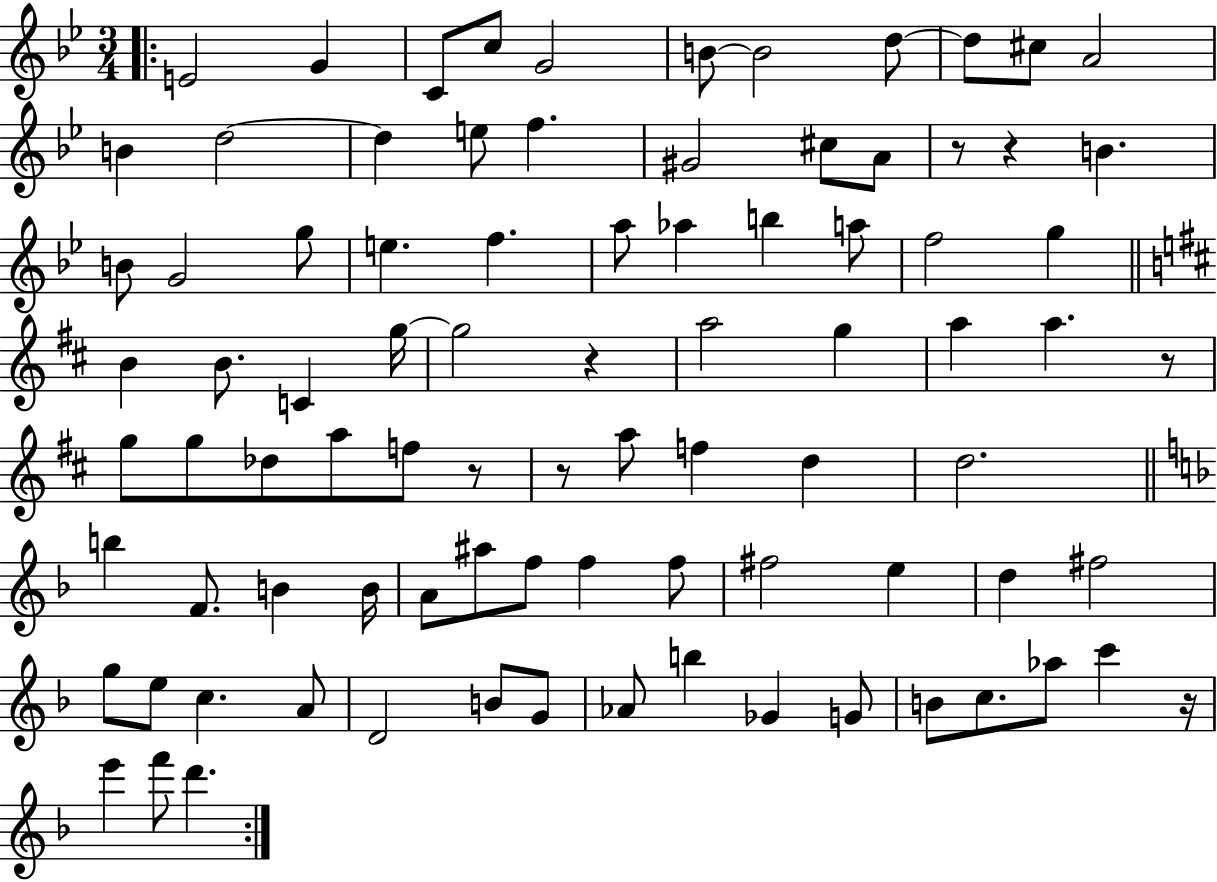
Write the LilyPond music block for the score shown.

{
  \clef treble
  \numericTimeSignature
  \time 3/4
  \key bes \major
  \repeat volta 2 { \bar ".|:" e'2 g'4 | c'8 c''8 g'2 | b'8~ b'2 d''8~ | d''8 cis''8 a'2 | \break b'4 d''2~ | d''4 e''8 f''4. | gis'2 cis''8 a'8 | r8 r4 b'4. | \break b'8 g'2 g''8 | e''4. f''4. | a''8 aes''4 b''4 a''8 | f''2 g''4 | \break \bar "||" \break \key b \minor b'4 b'8. c'4 g''16~ | g''2 r4 | a''2 g''4 | a''4 a''4. r8 | \break g''8 g''8 des''8 a''8 f''8 r8 | r8 a''8 f''4 d''4 | d''2. | \bar "||" \break \key d \minor b''4 f'8. b'4 b'16 | a'8 ais''8 f''8 f''4 f''8 | fis''2 e''4 | d''4 fis''2 | \break g''8 e''8 c''4. a'8 | d'2 b'8 g'8 | aes'8 b''4 ges'4 g'8 | b'8 c''8. aes''8 c'''4 r16 | \break e'''4 f'''8 d'''4. | }
}